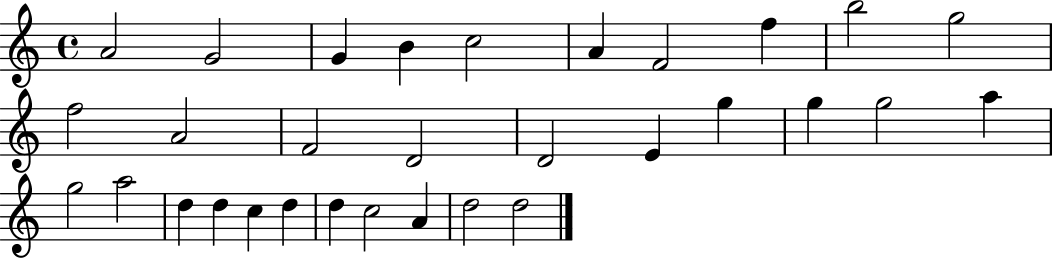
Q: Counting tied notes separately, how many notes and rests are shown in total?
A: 31